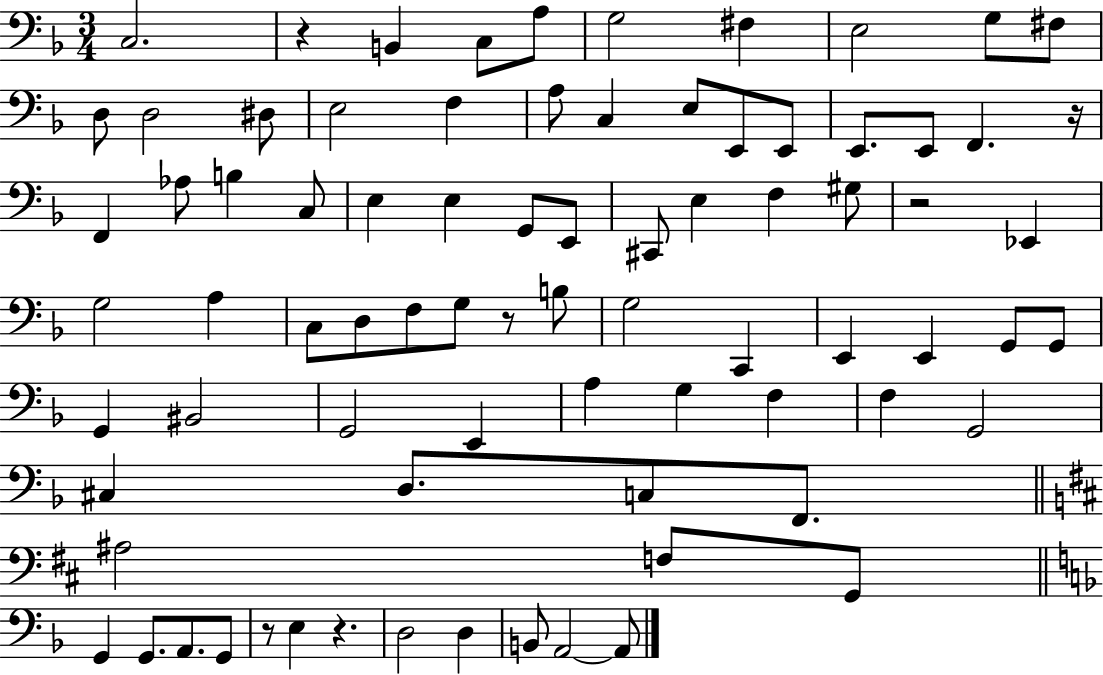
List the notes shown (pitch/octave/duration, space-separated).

C3/h. R/q B2/q C3/e A3/e G3/h F#3/q E3/h G3/e F#3/e D3/e D3/h D#3/e E3/h F3/q A3/e C3/q E3/e E2/e E2/e E2/e. E2/e F2/q. R/s F2/q Ab3/e B3/q C3/e E3/q E3/q G2/e E2/e C#2/e E3/q F3/q G#3/e R/h Eb2/q G3/h A3/q C3/e D3/e F3/e G3/e R/e B3/e G3/h C2/q E2/q E2/q G2/e G2/e G2/q B#2/h G2/h E2/q A3/q G3/q F3/q F3/q G2/h C#3/q D3/e. C3/e F2/e. A#3/h F3/e G2/e G2/q G2/e. A2/e. G2/e R/e E3/q R/q. D3/h D3/q B2/e A2/h A2/e